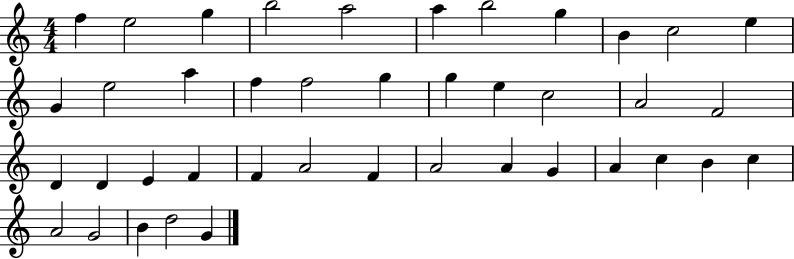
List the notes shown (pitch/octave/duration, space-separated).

F5/q E5/h G5/q B5/h A5/h A5/q B5/h G5/q B4/q C5/h E5/q G4/q E5/h A5/q F5/q F5/h G5/q G5/q E5/q C5/h A4/h F4/h D4/q D4/q E4/q F4/q F4/q A4/h F4/q A4/h A4/q G4/q A4/q C5/q B4/q C5/q A4/h G4/h B4/q D5/h G4/q